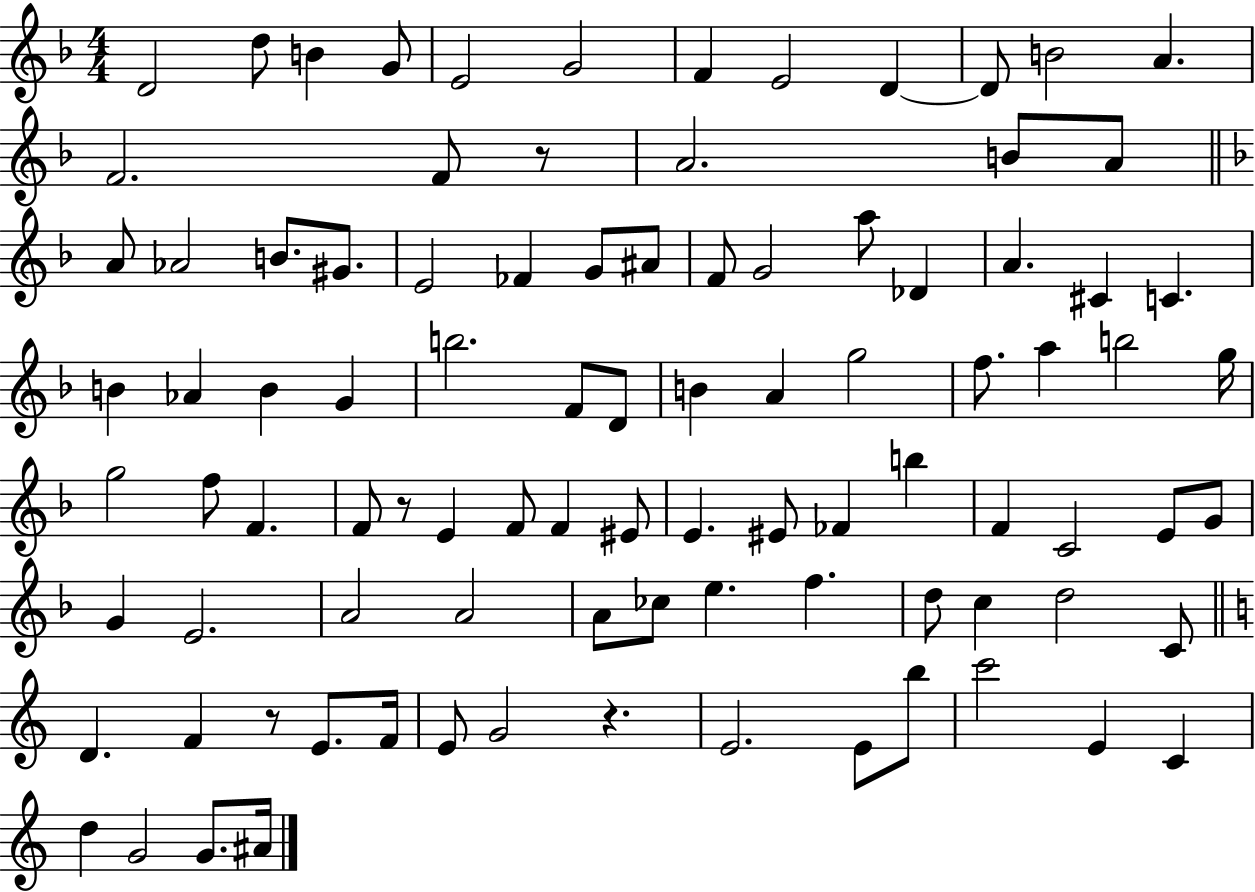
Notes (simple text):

D4/h D5/e B4/q G4/e E4/h G4/h F4/q E4/h D4/q D4/e B4/h A4/q. F4/h. F4/e R/e A4/h. B4/e A4/e A4/e Ab4/h B4/e. G#4/e. E4/h Fb4/q G4/e A#4/e F4/e G4/h A5/e Db4/q A4/q. C#4/q C4/q. B4/q Ab4/q B4/q G4/q B5/h. F4/e D4/e B4/q A4/q G5/h F5/e. A5/q B5/h G5/s G5/h F5/e F4/q. F4/e R/e E4/q F4/e F4/q E#4/e E4/q. E#4/e Fb4/q B5/q F4/q C4/h E4/e G4/e G4/q E4/h. A4/h A4/h A4/e Cb5/e E5/q. F5/q. D5/e C5/q D5/h C4/e D4/q. F4/q R/e E4/e. F4/s E4/e G4/h R/q. E4/h. E4/e B5/e C6/h E4/q C4/q D5/q G4/h G4/e. A#4/s